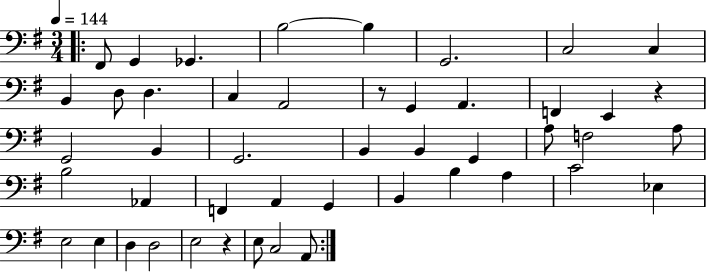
{
  \clef bass
  \numericTimeSignature
  \time 3/4
  \key g \major
  \tempo 4 = 144
  \repeat volta 2 { \bar ".|:" fis,8 g,4 ges,4. | b2~ b4 | g,2. | c2 c4 | \break b,4 d8 d4. | c4 a,2 | r8 g,4 a,4. | f,4 e,4 r4 | \break g,2 b,4 | g,2. | b,4 b,4 g,4 | a8 f2 a8 | \break b2 aes,4 | f,4 a,4 g,4 | b,4 b4 a4 | c'2 ees4 | \break e2 e4 | d4 d2 | e2 r4 | e8 c2 a,8 | \break }
}